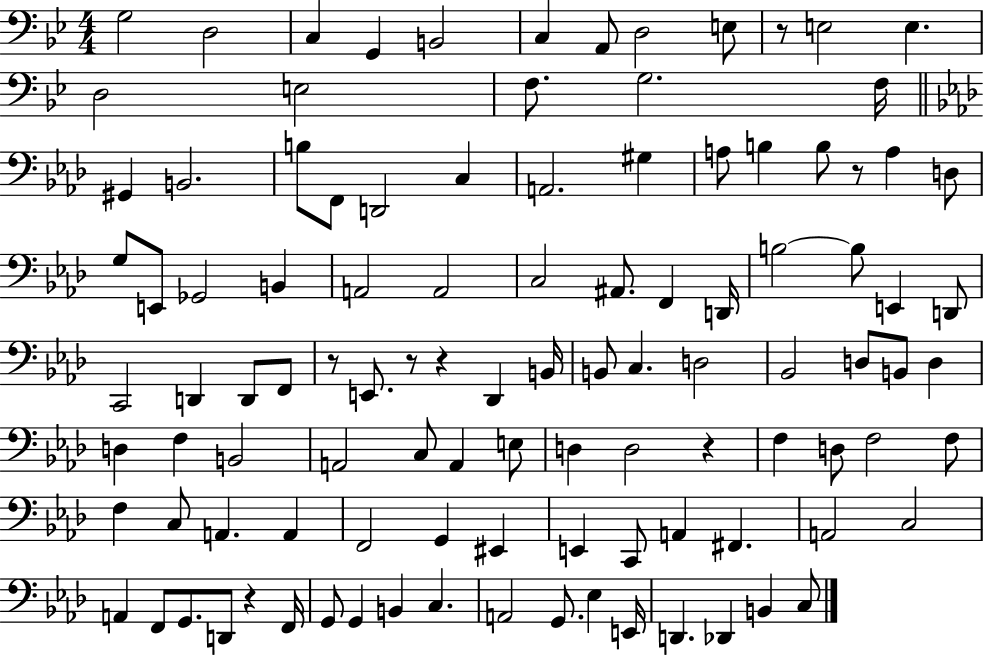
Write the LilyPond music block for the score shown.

{
  \clef bass
  \numericTimeSignature
  \time 4/4
  \key bes \major
  g2 d2 | c4 g,4 b,2 | c4 a,8 d2 e8 | r8 e2 e4. | \break d2 e2 | f8. g2. f16 | \bar "||" \break \key aes \major gis,4 b,2. | b8 f,8 d,2 c4 | a,2. gis4 | a8 b4 b8 r8 a4 d8 | \break g8 e,8 ges,2 b,4 | a,2 a,2 | c2 ais,8. f,4 d,16 | b2~ b8 e,4 d,8 | \break c,2 d,4 d,8 f,8 | r8 e,8. r8 r4 des,4 b,16 | b,8 c4. d2 | bes,2 d8 b,8 d4 | \break d4 f4 b,2 | a,2 c8 a,4 e8 | d4 d2 r4 | f4 d8 f2 f8 | \break f4 c8 a,4. a,4 | f,2 g,4 eis,4 | e,4 c,8 a,4 fis,4. | a,2 c2 | \break a,4 f,8 g,8. d,8 r4 f,16 | g,8 g,4 b,4 c4. | a,2 g,8. ees4 e,16 | d,4. des,4 b,4 c8 | \break \bar "|."
}